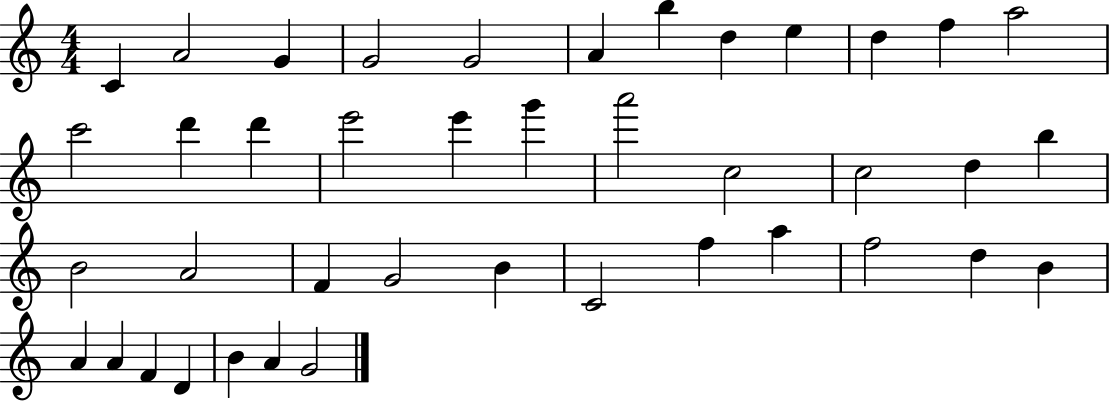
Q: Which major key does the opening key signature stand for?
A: C major